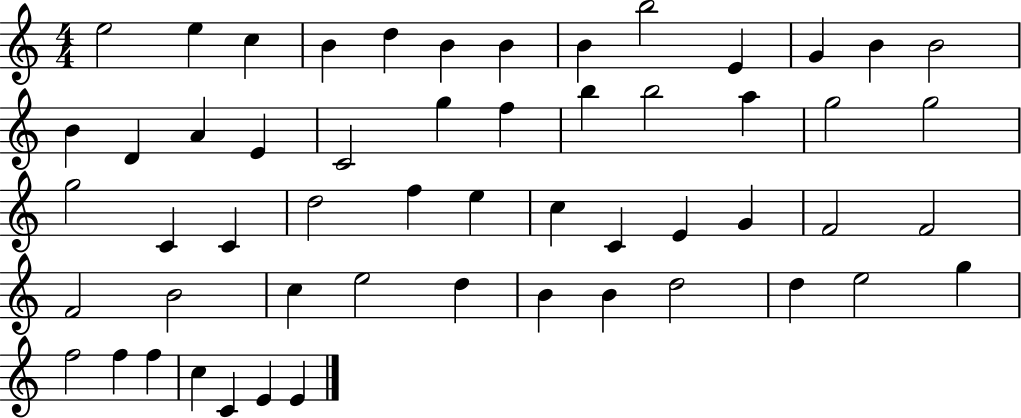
X:1
T:
M:4/4
L:1/8
K:C
e4 e2 c2 | B2 d2 B2 B2 | B2 b4 E2 | G2 B2 B4 |
B2 D2 A2 E2 | C4 g2 f2 | b2 b4 a2 | g4 g4 |
g4 C2 C2 | d4 f2 e2 | c2 C2 E2 G2 | F4 F4 |
F4 B4 | c2 e4 d2 | B2 B2 d4 | d2 e4 g2 |
f4 f2 f2 | c2 C2 E2 E2 |]